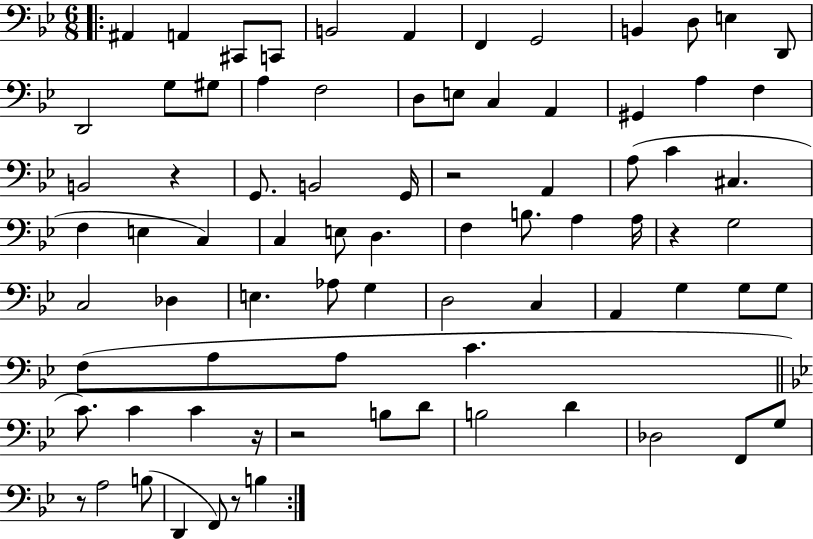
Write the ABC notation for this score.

X:1
T:
M:6/8
L:1/8
K:Bb clef=bass
|: ^A,,2 =A,,2 ^C,, =C,, | =B,,4 A,,2 | F,,2 G,,4 | =B,,2 D, =E,2 D,, |
D,,4 G, ^G, | A,2 F,4 | D, =E, C,2 A,,2 | ^G,,2 A,2 F,2 |
=B,,4 z2 | G,,3/2 =B,,4 G,,/2 | z4 A,,2 | (A, C2 ^C,3 |
F,2 =E,2 C,2) | C,2 =E, D,3 | F,2 =B,3/2 A,2 A,/2 | z2 G,4 |
C,4 _D,2 | =E,3 _A, G,2 | D,4 C,2 | A,,2 G,2 G, G, |
(F, A, A, C3 ||
K:Bb clef=bass
C3/2) C2 C2 z/2 | z4 =B, D | =B,4 D2 | _D,4 F,, G, |
z A,4 (=B, | D,,2 F,,) z =B,2 :|